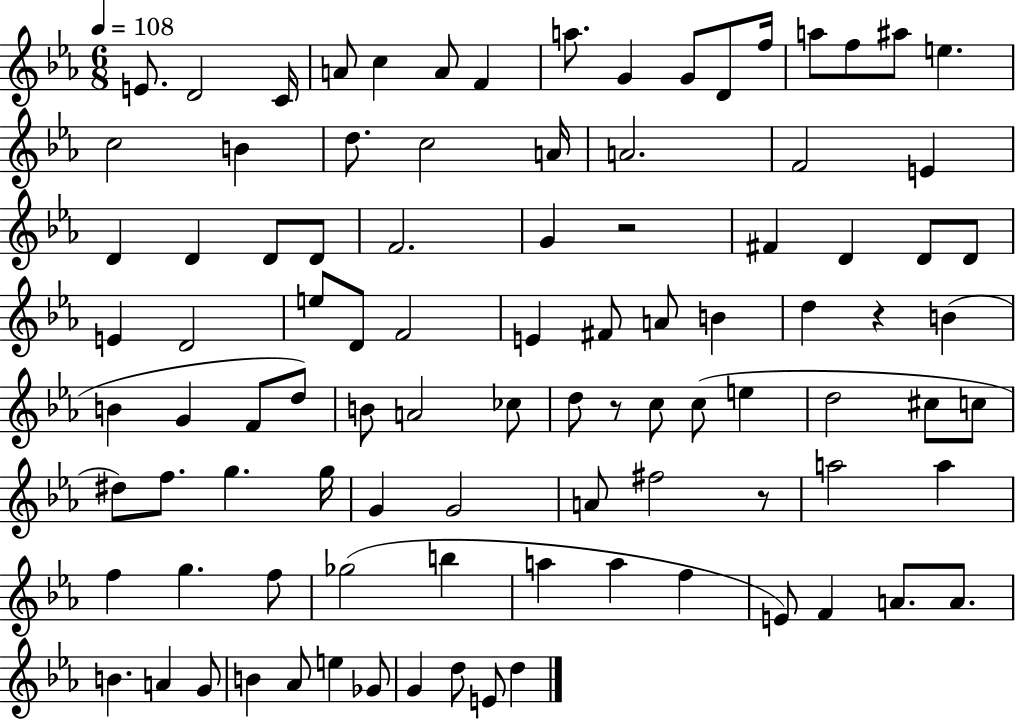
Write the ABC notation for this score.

X:1
T:
M:6/8
L:1/8
Q:1/4=108
K:Eb
=E3/2 D4 C/2 | =A c2 =A F2 | =a3/2 G2 G D f/2 | =a f ^a =e3 |
c4 =B2 | d3/2 c4 =A/2 | =A6 | F4 =E2 |
D2 D2 D D | F6 | G2 z4 | ^F2 D2 D D |
=E2 D4 | =e D F4 | =E2 ^F =A =B2 | d2 z2 (=B2 |
=B2 G2 F d) | =B =A4 _c | d z c (c =e2 | d4 ^c =c |
^d) f3/2 g3 g/2 | G2 G4 | =A ^f4 z | =a4 =a2 |
f2 g3 f | (_g4 =b2 | =a2 =a2 f2 | =E) F2 =A3/2 =A3/2 |
=B3 =A2 G | =B2 A =e2 _G | G2 d =E d2 |]